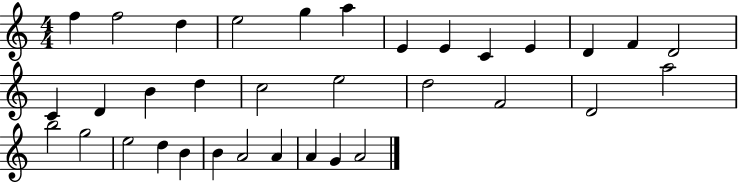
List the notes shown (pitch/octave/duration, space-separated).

F5/q F5/h D5/q E5/h G5/q A5/q E4/q E4/q C4/q E4/q D4/q F4/q D4/h C4/q D4/q B4/q D5/q C5/h E5/h D5/h F4/h D4/h A5/h B5/h G5/h E5/h D5/q B4/q B4/q A4/h A4/q A4/q G4/q A4/h